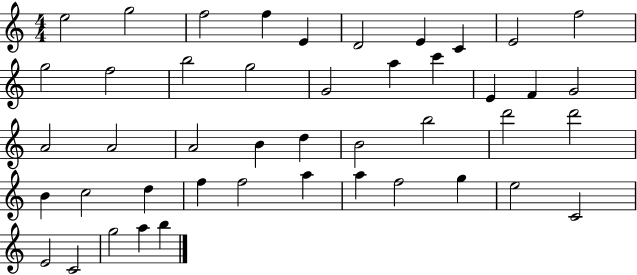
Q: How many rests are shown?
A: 0